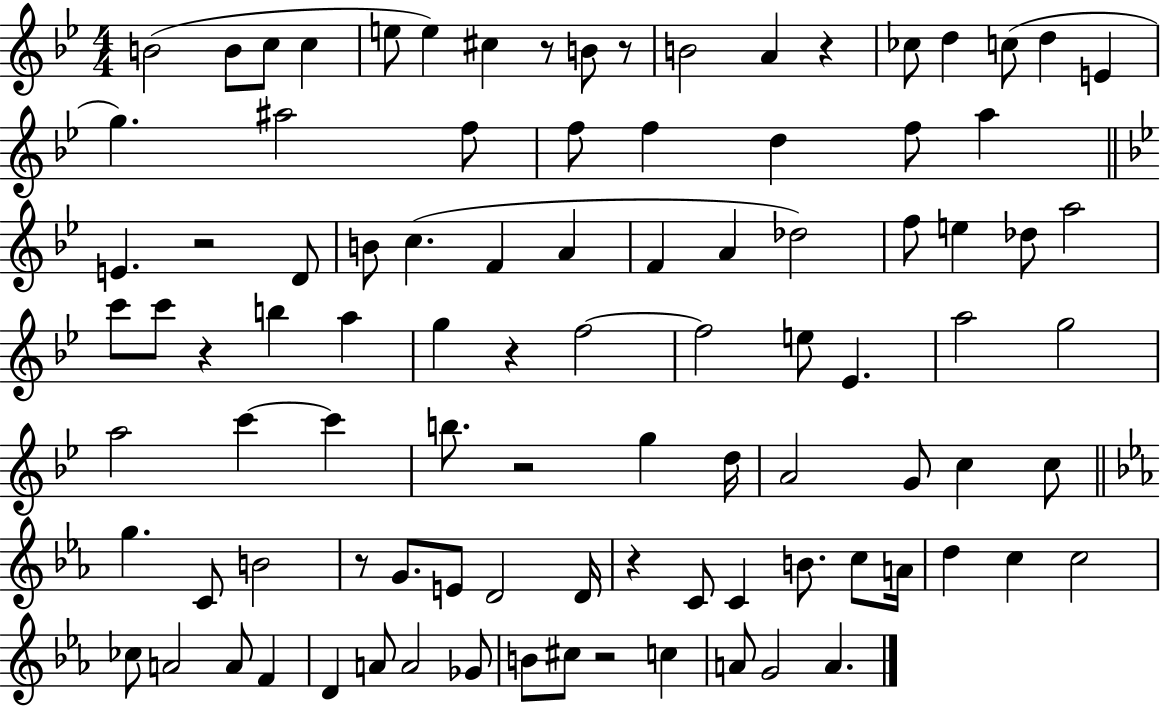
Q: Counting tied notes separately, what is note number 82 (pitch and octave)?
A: C#5